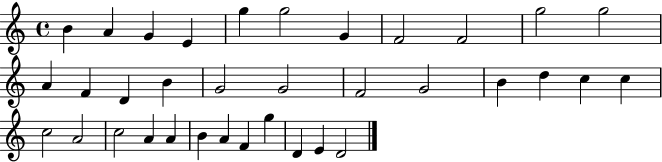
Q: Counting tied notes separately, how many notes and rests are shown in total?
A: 35